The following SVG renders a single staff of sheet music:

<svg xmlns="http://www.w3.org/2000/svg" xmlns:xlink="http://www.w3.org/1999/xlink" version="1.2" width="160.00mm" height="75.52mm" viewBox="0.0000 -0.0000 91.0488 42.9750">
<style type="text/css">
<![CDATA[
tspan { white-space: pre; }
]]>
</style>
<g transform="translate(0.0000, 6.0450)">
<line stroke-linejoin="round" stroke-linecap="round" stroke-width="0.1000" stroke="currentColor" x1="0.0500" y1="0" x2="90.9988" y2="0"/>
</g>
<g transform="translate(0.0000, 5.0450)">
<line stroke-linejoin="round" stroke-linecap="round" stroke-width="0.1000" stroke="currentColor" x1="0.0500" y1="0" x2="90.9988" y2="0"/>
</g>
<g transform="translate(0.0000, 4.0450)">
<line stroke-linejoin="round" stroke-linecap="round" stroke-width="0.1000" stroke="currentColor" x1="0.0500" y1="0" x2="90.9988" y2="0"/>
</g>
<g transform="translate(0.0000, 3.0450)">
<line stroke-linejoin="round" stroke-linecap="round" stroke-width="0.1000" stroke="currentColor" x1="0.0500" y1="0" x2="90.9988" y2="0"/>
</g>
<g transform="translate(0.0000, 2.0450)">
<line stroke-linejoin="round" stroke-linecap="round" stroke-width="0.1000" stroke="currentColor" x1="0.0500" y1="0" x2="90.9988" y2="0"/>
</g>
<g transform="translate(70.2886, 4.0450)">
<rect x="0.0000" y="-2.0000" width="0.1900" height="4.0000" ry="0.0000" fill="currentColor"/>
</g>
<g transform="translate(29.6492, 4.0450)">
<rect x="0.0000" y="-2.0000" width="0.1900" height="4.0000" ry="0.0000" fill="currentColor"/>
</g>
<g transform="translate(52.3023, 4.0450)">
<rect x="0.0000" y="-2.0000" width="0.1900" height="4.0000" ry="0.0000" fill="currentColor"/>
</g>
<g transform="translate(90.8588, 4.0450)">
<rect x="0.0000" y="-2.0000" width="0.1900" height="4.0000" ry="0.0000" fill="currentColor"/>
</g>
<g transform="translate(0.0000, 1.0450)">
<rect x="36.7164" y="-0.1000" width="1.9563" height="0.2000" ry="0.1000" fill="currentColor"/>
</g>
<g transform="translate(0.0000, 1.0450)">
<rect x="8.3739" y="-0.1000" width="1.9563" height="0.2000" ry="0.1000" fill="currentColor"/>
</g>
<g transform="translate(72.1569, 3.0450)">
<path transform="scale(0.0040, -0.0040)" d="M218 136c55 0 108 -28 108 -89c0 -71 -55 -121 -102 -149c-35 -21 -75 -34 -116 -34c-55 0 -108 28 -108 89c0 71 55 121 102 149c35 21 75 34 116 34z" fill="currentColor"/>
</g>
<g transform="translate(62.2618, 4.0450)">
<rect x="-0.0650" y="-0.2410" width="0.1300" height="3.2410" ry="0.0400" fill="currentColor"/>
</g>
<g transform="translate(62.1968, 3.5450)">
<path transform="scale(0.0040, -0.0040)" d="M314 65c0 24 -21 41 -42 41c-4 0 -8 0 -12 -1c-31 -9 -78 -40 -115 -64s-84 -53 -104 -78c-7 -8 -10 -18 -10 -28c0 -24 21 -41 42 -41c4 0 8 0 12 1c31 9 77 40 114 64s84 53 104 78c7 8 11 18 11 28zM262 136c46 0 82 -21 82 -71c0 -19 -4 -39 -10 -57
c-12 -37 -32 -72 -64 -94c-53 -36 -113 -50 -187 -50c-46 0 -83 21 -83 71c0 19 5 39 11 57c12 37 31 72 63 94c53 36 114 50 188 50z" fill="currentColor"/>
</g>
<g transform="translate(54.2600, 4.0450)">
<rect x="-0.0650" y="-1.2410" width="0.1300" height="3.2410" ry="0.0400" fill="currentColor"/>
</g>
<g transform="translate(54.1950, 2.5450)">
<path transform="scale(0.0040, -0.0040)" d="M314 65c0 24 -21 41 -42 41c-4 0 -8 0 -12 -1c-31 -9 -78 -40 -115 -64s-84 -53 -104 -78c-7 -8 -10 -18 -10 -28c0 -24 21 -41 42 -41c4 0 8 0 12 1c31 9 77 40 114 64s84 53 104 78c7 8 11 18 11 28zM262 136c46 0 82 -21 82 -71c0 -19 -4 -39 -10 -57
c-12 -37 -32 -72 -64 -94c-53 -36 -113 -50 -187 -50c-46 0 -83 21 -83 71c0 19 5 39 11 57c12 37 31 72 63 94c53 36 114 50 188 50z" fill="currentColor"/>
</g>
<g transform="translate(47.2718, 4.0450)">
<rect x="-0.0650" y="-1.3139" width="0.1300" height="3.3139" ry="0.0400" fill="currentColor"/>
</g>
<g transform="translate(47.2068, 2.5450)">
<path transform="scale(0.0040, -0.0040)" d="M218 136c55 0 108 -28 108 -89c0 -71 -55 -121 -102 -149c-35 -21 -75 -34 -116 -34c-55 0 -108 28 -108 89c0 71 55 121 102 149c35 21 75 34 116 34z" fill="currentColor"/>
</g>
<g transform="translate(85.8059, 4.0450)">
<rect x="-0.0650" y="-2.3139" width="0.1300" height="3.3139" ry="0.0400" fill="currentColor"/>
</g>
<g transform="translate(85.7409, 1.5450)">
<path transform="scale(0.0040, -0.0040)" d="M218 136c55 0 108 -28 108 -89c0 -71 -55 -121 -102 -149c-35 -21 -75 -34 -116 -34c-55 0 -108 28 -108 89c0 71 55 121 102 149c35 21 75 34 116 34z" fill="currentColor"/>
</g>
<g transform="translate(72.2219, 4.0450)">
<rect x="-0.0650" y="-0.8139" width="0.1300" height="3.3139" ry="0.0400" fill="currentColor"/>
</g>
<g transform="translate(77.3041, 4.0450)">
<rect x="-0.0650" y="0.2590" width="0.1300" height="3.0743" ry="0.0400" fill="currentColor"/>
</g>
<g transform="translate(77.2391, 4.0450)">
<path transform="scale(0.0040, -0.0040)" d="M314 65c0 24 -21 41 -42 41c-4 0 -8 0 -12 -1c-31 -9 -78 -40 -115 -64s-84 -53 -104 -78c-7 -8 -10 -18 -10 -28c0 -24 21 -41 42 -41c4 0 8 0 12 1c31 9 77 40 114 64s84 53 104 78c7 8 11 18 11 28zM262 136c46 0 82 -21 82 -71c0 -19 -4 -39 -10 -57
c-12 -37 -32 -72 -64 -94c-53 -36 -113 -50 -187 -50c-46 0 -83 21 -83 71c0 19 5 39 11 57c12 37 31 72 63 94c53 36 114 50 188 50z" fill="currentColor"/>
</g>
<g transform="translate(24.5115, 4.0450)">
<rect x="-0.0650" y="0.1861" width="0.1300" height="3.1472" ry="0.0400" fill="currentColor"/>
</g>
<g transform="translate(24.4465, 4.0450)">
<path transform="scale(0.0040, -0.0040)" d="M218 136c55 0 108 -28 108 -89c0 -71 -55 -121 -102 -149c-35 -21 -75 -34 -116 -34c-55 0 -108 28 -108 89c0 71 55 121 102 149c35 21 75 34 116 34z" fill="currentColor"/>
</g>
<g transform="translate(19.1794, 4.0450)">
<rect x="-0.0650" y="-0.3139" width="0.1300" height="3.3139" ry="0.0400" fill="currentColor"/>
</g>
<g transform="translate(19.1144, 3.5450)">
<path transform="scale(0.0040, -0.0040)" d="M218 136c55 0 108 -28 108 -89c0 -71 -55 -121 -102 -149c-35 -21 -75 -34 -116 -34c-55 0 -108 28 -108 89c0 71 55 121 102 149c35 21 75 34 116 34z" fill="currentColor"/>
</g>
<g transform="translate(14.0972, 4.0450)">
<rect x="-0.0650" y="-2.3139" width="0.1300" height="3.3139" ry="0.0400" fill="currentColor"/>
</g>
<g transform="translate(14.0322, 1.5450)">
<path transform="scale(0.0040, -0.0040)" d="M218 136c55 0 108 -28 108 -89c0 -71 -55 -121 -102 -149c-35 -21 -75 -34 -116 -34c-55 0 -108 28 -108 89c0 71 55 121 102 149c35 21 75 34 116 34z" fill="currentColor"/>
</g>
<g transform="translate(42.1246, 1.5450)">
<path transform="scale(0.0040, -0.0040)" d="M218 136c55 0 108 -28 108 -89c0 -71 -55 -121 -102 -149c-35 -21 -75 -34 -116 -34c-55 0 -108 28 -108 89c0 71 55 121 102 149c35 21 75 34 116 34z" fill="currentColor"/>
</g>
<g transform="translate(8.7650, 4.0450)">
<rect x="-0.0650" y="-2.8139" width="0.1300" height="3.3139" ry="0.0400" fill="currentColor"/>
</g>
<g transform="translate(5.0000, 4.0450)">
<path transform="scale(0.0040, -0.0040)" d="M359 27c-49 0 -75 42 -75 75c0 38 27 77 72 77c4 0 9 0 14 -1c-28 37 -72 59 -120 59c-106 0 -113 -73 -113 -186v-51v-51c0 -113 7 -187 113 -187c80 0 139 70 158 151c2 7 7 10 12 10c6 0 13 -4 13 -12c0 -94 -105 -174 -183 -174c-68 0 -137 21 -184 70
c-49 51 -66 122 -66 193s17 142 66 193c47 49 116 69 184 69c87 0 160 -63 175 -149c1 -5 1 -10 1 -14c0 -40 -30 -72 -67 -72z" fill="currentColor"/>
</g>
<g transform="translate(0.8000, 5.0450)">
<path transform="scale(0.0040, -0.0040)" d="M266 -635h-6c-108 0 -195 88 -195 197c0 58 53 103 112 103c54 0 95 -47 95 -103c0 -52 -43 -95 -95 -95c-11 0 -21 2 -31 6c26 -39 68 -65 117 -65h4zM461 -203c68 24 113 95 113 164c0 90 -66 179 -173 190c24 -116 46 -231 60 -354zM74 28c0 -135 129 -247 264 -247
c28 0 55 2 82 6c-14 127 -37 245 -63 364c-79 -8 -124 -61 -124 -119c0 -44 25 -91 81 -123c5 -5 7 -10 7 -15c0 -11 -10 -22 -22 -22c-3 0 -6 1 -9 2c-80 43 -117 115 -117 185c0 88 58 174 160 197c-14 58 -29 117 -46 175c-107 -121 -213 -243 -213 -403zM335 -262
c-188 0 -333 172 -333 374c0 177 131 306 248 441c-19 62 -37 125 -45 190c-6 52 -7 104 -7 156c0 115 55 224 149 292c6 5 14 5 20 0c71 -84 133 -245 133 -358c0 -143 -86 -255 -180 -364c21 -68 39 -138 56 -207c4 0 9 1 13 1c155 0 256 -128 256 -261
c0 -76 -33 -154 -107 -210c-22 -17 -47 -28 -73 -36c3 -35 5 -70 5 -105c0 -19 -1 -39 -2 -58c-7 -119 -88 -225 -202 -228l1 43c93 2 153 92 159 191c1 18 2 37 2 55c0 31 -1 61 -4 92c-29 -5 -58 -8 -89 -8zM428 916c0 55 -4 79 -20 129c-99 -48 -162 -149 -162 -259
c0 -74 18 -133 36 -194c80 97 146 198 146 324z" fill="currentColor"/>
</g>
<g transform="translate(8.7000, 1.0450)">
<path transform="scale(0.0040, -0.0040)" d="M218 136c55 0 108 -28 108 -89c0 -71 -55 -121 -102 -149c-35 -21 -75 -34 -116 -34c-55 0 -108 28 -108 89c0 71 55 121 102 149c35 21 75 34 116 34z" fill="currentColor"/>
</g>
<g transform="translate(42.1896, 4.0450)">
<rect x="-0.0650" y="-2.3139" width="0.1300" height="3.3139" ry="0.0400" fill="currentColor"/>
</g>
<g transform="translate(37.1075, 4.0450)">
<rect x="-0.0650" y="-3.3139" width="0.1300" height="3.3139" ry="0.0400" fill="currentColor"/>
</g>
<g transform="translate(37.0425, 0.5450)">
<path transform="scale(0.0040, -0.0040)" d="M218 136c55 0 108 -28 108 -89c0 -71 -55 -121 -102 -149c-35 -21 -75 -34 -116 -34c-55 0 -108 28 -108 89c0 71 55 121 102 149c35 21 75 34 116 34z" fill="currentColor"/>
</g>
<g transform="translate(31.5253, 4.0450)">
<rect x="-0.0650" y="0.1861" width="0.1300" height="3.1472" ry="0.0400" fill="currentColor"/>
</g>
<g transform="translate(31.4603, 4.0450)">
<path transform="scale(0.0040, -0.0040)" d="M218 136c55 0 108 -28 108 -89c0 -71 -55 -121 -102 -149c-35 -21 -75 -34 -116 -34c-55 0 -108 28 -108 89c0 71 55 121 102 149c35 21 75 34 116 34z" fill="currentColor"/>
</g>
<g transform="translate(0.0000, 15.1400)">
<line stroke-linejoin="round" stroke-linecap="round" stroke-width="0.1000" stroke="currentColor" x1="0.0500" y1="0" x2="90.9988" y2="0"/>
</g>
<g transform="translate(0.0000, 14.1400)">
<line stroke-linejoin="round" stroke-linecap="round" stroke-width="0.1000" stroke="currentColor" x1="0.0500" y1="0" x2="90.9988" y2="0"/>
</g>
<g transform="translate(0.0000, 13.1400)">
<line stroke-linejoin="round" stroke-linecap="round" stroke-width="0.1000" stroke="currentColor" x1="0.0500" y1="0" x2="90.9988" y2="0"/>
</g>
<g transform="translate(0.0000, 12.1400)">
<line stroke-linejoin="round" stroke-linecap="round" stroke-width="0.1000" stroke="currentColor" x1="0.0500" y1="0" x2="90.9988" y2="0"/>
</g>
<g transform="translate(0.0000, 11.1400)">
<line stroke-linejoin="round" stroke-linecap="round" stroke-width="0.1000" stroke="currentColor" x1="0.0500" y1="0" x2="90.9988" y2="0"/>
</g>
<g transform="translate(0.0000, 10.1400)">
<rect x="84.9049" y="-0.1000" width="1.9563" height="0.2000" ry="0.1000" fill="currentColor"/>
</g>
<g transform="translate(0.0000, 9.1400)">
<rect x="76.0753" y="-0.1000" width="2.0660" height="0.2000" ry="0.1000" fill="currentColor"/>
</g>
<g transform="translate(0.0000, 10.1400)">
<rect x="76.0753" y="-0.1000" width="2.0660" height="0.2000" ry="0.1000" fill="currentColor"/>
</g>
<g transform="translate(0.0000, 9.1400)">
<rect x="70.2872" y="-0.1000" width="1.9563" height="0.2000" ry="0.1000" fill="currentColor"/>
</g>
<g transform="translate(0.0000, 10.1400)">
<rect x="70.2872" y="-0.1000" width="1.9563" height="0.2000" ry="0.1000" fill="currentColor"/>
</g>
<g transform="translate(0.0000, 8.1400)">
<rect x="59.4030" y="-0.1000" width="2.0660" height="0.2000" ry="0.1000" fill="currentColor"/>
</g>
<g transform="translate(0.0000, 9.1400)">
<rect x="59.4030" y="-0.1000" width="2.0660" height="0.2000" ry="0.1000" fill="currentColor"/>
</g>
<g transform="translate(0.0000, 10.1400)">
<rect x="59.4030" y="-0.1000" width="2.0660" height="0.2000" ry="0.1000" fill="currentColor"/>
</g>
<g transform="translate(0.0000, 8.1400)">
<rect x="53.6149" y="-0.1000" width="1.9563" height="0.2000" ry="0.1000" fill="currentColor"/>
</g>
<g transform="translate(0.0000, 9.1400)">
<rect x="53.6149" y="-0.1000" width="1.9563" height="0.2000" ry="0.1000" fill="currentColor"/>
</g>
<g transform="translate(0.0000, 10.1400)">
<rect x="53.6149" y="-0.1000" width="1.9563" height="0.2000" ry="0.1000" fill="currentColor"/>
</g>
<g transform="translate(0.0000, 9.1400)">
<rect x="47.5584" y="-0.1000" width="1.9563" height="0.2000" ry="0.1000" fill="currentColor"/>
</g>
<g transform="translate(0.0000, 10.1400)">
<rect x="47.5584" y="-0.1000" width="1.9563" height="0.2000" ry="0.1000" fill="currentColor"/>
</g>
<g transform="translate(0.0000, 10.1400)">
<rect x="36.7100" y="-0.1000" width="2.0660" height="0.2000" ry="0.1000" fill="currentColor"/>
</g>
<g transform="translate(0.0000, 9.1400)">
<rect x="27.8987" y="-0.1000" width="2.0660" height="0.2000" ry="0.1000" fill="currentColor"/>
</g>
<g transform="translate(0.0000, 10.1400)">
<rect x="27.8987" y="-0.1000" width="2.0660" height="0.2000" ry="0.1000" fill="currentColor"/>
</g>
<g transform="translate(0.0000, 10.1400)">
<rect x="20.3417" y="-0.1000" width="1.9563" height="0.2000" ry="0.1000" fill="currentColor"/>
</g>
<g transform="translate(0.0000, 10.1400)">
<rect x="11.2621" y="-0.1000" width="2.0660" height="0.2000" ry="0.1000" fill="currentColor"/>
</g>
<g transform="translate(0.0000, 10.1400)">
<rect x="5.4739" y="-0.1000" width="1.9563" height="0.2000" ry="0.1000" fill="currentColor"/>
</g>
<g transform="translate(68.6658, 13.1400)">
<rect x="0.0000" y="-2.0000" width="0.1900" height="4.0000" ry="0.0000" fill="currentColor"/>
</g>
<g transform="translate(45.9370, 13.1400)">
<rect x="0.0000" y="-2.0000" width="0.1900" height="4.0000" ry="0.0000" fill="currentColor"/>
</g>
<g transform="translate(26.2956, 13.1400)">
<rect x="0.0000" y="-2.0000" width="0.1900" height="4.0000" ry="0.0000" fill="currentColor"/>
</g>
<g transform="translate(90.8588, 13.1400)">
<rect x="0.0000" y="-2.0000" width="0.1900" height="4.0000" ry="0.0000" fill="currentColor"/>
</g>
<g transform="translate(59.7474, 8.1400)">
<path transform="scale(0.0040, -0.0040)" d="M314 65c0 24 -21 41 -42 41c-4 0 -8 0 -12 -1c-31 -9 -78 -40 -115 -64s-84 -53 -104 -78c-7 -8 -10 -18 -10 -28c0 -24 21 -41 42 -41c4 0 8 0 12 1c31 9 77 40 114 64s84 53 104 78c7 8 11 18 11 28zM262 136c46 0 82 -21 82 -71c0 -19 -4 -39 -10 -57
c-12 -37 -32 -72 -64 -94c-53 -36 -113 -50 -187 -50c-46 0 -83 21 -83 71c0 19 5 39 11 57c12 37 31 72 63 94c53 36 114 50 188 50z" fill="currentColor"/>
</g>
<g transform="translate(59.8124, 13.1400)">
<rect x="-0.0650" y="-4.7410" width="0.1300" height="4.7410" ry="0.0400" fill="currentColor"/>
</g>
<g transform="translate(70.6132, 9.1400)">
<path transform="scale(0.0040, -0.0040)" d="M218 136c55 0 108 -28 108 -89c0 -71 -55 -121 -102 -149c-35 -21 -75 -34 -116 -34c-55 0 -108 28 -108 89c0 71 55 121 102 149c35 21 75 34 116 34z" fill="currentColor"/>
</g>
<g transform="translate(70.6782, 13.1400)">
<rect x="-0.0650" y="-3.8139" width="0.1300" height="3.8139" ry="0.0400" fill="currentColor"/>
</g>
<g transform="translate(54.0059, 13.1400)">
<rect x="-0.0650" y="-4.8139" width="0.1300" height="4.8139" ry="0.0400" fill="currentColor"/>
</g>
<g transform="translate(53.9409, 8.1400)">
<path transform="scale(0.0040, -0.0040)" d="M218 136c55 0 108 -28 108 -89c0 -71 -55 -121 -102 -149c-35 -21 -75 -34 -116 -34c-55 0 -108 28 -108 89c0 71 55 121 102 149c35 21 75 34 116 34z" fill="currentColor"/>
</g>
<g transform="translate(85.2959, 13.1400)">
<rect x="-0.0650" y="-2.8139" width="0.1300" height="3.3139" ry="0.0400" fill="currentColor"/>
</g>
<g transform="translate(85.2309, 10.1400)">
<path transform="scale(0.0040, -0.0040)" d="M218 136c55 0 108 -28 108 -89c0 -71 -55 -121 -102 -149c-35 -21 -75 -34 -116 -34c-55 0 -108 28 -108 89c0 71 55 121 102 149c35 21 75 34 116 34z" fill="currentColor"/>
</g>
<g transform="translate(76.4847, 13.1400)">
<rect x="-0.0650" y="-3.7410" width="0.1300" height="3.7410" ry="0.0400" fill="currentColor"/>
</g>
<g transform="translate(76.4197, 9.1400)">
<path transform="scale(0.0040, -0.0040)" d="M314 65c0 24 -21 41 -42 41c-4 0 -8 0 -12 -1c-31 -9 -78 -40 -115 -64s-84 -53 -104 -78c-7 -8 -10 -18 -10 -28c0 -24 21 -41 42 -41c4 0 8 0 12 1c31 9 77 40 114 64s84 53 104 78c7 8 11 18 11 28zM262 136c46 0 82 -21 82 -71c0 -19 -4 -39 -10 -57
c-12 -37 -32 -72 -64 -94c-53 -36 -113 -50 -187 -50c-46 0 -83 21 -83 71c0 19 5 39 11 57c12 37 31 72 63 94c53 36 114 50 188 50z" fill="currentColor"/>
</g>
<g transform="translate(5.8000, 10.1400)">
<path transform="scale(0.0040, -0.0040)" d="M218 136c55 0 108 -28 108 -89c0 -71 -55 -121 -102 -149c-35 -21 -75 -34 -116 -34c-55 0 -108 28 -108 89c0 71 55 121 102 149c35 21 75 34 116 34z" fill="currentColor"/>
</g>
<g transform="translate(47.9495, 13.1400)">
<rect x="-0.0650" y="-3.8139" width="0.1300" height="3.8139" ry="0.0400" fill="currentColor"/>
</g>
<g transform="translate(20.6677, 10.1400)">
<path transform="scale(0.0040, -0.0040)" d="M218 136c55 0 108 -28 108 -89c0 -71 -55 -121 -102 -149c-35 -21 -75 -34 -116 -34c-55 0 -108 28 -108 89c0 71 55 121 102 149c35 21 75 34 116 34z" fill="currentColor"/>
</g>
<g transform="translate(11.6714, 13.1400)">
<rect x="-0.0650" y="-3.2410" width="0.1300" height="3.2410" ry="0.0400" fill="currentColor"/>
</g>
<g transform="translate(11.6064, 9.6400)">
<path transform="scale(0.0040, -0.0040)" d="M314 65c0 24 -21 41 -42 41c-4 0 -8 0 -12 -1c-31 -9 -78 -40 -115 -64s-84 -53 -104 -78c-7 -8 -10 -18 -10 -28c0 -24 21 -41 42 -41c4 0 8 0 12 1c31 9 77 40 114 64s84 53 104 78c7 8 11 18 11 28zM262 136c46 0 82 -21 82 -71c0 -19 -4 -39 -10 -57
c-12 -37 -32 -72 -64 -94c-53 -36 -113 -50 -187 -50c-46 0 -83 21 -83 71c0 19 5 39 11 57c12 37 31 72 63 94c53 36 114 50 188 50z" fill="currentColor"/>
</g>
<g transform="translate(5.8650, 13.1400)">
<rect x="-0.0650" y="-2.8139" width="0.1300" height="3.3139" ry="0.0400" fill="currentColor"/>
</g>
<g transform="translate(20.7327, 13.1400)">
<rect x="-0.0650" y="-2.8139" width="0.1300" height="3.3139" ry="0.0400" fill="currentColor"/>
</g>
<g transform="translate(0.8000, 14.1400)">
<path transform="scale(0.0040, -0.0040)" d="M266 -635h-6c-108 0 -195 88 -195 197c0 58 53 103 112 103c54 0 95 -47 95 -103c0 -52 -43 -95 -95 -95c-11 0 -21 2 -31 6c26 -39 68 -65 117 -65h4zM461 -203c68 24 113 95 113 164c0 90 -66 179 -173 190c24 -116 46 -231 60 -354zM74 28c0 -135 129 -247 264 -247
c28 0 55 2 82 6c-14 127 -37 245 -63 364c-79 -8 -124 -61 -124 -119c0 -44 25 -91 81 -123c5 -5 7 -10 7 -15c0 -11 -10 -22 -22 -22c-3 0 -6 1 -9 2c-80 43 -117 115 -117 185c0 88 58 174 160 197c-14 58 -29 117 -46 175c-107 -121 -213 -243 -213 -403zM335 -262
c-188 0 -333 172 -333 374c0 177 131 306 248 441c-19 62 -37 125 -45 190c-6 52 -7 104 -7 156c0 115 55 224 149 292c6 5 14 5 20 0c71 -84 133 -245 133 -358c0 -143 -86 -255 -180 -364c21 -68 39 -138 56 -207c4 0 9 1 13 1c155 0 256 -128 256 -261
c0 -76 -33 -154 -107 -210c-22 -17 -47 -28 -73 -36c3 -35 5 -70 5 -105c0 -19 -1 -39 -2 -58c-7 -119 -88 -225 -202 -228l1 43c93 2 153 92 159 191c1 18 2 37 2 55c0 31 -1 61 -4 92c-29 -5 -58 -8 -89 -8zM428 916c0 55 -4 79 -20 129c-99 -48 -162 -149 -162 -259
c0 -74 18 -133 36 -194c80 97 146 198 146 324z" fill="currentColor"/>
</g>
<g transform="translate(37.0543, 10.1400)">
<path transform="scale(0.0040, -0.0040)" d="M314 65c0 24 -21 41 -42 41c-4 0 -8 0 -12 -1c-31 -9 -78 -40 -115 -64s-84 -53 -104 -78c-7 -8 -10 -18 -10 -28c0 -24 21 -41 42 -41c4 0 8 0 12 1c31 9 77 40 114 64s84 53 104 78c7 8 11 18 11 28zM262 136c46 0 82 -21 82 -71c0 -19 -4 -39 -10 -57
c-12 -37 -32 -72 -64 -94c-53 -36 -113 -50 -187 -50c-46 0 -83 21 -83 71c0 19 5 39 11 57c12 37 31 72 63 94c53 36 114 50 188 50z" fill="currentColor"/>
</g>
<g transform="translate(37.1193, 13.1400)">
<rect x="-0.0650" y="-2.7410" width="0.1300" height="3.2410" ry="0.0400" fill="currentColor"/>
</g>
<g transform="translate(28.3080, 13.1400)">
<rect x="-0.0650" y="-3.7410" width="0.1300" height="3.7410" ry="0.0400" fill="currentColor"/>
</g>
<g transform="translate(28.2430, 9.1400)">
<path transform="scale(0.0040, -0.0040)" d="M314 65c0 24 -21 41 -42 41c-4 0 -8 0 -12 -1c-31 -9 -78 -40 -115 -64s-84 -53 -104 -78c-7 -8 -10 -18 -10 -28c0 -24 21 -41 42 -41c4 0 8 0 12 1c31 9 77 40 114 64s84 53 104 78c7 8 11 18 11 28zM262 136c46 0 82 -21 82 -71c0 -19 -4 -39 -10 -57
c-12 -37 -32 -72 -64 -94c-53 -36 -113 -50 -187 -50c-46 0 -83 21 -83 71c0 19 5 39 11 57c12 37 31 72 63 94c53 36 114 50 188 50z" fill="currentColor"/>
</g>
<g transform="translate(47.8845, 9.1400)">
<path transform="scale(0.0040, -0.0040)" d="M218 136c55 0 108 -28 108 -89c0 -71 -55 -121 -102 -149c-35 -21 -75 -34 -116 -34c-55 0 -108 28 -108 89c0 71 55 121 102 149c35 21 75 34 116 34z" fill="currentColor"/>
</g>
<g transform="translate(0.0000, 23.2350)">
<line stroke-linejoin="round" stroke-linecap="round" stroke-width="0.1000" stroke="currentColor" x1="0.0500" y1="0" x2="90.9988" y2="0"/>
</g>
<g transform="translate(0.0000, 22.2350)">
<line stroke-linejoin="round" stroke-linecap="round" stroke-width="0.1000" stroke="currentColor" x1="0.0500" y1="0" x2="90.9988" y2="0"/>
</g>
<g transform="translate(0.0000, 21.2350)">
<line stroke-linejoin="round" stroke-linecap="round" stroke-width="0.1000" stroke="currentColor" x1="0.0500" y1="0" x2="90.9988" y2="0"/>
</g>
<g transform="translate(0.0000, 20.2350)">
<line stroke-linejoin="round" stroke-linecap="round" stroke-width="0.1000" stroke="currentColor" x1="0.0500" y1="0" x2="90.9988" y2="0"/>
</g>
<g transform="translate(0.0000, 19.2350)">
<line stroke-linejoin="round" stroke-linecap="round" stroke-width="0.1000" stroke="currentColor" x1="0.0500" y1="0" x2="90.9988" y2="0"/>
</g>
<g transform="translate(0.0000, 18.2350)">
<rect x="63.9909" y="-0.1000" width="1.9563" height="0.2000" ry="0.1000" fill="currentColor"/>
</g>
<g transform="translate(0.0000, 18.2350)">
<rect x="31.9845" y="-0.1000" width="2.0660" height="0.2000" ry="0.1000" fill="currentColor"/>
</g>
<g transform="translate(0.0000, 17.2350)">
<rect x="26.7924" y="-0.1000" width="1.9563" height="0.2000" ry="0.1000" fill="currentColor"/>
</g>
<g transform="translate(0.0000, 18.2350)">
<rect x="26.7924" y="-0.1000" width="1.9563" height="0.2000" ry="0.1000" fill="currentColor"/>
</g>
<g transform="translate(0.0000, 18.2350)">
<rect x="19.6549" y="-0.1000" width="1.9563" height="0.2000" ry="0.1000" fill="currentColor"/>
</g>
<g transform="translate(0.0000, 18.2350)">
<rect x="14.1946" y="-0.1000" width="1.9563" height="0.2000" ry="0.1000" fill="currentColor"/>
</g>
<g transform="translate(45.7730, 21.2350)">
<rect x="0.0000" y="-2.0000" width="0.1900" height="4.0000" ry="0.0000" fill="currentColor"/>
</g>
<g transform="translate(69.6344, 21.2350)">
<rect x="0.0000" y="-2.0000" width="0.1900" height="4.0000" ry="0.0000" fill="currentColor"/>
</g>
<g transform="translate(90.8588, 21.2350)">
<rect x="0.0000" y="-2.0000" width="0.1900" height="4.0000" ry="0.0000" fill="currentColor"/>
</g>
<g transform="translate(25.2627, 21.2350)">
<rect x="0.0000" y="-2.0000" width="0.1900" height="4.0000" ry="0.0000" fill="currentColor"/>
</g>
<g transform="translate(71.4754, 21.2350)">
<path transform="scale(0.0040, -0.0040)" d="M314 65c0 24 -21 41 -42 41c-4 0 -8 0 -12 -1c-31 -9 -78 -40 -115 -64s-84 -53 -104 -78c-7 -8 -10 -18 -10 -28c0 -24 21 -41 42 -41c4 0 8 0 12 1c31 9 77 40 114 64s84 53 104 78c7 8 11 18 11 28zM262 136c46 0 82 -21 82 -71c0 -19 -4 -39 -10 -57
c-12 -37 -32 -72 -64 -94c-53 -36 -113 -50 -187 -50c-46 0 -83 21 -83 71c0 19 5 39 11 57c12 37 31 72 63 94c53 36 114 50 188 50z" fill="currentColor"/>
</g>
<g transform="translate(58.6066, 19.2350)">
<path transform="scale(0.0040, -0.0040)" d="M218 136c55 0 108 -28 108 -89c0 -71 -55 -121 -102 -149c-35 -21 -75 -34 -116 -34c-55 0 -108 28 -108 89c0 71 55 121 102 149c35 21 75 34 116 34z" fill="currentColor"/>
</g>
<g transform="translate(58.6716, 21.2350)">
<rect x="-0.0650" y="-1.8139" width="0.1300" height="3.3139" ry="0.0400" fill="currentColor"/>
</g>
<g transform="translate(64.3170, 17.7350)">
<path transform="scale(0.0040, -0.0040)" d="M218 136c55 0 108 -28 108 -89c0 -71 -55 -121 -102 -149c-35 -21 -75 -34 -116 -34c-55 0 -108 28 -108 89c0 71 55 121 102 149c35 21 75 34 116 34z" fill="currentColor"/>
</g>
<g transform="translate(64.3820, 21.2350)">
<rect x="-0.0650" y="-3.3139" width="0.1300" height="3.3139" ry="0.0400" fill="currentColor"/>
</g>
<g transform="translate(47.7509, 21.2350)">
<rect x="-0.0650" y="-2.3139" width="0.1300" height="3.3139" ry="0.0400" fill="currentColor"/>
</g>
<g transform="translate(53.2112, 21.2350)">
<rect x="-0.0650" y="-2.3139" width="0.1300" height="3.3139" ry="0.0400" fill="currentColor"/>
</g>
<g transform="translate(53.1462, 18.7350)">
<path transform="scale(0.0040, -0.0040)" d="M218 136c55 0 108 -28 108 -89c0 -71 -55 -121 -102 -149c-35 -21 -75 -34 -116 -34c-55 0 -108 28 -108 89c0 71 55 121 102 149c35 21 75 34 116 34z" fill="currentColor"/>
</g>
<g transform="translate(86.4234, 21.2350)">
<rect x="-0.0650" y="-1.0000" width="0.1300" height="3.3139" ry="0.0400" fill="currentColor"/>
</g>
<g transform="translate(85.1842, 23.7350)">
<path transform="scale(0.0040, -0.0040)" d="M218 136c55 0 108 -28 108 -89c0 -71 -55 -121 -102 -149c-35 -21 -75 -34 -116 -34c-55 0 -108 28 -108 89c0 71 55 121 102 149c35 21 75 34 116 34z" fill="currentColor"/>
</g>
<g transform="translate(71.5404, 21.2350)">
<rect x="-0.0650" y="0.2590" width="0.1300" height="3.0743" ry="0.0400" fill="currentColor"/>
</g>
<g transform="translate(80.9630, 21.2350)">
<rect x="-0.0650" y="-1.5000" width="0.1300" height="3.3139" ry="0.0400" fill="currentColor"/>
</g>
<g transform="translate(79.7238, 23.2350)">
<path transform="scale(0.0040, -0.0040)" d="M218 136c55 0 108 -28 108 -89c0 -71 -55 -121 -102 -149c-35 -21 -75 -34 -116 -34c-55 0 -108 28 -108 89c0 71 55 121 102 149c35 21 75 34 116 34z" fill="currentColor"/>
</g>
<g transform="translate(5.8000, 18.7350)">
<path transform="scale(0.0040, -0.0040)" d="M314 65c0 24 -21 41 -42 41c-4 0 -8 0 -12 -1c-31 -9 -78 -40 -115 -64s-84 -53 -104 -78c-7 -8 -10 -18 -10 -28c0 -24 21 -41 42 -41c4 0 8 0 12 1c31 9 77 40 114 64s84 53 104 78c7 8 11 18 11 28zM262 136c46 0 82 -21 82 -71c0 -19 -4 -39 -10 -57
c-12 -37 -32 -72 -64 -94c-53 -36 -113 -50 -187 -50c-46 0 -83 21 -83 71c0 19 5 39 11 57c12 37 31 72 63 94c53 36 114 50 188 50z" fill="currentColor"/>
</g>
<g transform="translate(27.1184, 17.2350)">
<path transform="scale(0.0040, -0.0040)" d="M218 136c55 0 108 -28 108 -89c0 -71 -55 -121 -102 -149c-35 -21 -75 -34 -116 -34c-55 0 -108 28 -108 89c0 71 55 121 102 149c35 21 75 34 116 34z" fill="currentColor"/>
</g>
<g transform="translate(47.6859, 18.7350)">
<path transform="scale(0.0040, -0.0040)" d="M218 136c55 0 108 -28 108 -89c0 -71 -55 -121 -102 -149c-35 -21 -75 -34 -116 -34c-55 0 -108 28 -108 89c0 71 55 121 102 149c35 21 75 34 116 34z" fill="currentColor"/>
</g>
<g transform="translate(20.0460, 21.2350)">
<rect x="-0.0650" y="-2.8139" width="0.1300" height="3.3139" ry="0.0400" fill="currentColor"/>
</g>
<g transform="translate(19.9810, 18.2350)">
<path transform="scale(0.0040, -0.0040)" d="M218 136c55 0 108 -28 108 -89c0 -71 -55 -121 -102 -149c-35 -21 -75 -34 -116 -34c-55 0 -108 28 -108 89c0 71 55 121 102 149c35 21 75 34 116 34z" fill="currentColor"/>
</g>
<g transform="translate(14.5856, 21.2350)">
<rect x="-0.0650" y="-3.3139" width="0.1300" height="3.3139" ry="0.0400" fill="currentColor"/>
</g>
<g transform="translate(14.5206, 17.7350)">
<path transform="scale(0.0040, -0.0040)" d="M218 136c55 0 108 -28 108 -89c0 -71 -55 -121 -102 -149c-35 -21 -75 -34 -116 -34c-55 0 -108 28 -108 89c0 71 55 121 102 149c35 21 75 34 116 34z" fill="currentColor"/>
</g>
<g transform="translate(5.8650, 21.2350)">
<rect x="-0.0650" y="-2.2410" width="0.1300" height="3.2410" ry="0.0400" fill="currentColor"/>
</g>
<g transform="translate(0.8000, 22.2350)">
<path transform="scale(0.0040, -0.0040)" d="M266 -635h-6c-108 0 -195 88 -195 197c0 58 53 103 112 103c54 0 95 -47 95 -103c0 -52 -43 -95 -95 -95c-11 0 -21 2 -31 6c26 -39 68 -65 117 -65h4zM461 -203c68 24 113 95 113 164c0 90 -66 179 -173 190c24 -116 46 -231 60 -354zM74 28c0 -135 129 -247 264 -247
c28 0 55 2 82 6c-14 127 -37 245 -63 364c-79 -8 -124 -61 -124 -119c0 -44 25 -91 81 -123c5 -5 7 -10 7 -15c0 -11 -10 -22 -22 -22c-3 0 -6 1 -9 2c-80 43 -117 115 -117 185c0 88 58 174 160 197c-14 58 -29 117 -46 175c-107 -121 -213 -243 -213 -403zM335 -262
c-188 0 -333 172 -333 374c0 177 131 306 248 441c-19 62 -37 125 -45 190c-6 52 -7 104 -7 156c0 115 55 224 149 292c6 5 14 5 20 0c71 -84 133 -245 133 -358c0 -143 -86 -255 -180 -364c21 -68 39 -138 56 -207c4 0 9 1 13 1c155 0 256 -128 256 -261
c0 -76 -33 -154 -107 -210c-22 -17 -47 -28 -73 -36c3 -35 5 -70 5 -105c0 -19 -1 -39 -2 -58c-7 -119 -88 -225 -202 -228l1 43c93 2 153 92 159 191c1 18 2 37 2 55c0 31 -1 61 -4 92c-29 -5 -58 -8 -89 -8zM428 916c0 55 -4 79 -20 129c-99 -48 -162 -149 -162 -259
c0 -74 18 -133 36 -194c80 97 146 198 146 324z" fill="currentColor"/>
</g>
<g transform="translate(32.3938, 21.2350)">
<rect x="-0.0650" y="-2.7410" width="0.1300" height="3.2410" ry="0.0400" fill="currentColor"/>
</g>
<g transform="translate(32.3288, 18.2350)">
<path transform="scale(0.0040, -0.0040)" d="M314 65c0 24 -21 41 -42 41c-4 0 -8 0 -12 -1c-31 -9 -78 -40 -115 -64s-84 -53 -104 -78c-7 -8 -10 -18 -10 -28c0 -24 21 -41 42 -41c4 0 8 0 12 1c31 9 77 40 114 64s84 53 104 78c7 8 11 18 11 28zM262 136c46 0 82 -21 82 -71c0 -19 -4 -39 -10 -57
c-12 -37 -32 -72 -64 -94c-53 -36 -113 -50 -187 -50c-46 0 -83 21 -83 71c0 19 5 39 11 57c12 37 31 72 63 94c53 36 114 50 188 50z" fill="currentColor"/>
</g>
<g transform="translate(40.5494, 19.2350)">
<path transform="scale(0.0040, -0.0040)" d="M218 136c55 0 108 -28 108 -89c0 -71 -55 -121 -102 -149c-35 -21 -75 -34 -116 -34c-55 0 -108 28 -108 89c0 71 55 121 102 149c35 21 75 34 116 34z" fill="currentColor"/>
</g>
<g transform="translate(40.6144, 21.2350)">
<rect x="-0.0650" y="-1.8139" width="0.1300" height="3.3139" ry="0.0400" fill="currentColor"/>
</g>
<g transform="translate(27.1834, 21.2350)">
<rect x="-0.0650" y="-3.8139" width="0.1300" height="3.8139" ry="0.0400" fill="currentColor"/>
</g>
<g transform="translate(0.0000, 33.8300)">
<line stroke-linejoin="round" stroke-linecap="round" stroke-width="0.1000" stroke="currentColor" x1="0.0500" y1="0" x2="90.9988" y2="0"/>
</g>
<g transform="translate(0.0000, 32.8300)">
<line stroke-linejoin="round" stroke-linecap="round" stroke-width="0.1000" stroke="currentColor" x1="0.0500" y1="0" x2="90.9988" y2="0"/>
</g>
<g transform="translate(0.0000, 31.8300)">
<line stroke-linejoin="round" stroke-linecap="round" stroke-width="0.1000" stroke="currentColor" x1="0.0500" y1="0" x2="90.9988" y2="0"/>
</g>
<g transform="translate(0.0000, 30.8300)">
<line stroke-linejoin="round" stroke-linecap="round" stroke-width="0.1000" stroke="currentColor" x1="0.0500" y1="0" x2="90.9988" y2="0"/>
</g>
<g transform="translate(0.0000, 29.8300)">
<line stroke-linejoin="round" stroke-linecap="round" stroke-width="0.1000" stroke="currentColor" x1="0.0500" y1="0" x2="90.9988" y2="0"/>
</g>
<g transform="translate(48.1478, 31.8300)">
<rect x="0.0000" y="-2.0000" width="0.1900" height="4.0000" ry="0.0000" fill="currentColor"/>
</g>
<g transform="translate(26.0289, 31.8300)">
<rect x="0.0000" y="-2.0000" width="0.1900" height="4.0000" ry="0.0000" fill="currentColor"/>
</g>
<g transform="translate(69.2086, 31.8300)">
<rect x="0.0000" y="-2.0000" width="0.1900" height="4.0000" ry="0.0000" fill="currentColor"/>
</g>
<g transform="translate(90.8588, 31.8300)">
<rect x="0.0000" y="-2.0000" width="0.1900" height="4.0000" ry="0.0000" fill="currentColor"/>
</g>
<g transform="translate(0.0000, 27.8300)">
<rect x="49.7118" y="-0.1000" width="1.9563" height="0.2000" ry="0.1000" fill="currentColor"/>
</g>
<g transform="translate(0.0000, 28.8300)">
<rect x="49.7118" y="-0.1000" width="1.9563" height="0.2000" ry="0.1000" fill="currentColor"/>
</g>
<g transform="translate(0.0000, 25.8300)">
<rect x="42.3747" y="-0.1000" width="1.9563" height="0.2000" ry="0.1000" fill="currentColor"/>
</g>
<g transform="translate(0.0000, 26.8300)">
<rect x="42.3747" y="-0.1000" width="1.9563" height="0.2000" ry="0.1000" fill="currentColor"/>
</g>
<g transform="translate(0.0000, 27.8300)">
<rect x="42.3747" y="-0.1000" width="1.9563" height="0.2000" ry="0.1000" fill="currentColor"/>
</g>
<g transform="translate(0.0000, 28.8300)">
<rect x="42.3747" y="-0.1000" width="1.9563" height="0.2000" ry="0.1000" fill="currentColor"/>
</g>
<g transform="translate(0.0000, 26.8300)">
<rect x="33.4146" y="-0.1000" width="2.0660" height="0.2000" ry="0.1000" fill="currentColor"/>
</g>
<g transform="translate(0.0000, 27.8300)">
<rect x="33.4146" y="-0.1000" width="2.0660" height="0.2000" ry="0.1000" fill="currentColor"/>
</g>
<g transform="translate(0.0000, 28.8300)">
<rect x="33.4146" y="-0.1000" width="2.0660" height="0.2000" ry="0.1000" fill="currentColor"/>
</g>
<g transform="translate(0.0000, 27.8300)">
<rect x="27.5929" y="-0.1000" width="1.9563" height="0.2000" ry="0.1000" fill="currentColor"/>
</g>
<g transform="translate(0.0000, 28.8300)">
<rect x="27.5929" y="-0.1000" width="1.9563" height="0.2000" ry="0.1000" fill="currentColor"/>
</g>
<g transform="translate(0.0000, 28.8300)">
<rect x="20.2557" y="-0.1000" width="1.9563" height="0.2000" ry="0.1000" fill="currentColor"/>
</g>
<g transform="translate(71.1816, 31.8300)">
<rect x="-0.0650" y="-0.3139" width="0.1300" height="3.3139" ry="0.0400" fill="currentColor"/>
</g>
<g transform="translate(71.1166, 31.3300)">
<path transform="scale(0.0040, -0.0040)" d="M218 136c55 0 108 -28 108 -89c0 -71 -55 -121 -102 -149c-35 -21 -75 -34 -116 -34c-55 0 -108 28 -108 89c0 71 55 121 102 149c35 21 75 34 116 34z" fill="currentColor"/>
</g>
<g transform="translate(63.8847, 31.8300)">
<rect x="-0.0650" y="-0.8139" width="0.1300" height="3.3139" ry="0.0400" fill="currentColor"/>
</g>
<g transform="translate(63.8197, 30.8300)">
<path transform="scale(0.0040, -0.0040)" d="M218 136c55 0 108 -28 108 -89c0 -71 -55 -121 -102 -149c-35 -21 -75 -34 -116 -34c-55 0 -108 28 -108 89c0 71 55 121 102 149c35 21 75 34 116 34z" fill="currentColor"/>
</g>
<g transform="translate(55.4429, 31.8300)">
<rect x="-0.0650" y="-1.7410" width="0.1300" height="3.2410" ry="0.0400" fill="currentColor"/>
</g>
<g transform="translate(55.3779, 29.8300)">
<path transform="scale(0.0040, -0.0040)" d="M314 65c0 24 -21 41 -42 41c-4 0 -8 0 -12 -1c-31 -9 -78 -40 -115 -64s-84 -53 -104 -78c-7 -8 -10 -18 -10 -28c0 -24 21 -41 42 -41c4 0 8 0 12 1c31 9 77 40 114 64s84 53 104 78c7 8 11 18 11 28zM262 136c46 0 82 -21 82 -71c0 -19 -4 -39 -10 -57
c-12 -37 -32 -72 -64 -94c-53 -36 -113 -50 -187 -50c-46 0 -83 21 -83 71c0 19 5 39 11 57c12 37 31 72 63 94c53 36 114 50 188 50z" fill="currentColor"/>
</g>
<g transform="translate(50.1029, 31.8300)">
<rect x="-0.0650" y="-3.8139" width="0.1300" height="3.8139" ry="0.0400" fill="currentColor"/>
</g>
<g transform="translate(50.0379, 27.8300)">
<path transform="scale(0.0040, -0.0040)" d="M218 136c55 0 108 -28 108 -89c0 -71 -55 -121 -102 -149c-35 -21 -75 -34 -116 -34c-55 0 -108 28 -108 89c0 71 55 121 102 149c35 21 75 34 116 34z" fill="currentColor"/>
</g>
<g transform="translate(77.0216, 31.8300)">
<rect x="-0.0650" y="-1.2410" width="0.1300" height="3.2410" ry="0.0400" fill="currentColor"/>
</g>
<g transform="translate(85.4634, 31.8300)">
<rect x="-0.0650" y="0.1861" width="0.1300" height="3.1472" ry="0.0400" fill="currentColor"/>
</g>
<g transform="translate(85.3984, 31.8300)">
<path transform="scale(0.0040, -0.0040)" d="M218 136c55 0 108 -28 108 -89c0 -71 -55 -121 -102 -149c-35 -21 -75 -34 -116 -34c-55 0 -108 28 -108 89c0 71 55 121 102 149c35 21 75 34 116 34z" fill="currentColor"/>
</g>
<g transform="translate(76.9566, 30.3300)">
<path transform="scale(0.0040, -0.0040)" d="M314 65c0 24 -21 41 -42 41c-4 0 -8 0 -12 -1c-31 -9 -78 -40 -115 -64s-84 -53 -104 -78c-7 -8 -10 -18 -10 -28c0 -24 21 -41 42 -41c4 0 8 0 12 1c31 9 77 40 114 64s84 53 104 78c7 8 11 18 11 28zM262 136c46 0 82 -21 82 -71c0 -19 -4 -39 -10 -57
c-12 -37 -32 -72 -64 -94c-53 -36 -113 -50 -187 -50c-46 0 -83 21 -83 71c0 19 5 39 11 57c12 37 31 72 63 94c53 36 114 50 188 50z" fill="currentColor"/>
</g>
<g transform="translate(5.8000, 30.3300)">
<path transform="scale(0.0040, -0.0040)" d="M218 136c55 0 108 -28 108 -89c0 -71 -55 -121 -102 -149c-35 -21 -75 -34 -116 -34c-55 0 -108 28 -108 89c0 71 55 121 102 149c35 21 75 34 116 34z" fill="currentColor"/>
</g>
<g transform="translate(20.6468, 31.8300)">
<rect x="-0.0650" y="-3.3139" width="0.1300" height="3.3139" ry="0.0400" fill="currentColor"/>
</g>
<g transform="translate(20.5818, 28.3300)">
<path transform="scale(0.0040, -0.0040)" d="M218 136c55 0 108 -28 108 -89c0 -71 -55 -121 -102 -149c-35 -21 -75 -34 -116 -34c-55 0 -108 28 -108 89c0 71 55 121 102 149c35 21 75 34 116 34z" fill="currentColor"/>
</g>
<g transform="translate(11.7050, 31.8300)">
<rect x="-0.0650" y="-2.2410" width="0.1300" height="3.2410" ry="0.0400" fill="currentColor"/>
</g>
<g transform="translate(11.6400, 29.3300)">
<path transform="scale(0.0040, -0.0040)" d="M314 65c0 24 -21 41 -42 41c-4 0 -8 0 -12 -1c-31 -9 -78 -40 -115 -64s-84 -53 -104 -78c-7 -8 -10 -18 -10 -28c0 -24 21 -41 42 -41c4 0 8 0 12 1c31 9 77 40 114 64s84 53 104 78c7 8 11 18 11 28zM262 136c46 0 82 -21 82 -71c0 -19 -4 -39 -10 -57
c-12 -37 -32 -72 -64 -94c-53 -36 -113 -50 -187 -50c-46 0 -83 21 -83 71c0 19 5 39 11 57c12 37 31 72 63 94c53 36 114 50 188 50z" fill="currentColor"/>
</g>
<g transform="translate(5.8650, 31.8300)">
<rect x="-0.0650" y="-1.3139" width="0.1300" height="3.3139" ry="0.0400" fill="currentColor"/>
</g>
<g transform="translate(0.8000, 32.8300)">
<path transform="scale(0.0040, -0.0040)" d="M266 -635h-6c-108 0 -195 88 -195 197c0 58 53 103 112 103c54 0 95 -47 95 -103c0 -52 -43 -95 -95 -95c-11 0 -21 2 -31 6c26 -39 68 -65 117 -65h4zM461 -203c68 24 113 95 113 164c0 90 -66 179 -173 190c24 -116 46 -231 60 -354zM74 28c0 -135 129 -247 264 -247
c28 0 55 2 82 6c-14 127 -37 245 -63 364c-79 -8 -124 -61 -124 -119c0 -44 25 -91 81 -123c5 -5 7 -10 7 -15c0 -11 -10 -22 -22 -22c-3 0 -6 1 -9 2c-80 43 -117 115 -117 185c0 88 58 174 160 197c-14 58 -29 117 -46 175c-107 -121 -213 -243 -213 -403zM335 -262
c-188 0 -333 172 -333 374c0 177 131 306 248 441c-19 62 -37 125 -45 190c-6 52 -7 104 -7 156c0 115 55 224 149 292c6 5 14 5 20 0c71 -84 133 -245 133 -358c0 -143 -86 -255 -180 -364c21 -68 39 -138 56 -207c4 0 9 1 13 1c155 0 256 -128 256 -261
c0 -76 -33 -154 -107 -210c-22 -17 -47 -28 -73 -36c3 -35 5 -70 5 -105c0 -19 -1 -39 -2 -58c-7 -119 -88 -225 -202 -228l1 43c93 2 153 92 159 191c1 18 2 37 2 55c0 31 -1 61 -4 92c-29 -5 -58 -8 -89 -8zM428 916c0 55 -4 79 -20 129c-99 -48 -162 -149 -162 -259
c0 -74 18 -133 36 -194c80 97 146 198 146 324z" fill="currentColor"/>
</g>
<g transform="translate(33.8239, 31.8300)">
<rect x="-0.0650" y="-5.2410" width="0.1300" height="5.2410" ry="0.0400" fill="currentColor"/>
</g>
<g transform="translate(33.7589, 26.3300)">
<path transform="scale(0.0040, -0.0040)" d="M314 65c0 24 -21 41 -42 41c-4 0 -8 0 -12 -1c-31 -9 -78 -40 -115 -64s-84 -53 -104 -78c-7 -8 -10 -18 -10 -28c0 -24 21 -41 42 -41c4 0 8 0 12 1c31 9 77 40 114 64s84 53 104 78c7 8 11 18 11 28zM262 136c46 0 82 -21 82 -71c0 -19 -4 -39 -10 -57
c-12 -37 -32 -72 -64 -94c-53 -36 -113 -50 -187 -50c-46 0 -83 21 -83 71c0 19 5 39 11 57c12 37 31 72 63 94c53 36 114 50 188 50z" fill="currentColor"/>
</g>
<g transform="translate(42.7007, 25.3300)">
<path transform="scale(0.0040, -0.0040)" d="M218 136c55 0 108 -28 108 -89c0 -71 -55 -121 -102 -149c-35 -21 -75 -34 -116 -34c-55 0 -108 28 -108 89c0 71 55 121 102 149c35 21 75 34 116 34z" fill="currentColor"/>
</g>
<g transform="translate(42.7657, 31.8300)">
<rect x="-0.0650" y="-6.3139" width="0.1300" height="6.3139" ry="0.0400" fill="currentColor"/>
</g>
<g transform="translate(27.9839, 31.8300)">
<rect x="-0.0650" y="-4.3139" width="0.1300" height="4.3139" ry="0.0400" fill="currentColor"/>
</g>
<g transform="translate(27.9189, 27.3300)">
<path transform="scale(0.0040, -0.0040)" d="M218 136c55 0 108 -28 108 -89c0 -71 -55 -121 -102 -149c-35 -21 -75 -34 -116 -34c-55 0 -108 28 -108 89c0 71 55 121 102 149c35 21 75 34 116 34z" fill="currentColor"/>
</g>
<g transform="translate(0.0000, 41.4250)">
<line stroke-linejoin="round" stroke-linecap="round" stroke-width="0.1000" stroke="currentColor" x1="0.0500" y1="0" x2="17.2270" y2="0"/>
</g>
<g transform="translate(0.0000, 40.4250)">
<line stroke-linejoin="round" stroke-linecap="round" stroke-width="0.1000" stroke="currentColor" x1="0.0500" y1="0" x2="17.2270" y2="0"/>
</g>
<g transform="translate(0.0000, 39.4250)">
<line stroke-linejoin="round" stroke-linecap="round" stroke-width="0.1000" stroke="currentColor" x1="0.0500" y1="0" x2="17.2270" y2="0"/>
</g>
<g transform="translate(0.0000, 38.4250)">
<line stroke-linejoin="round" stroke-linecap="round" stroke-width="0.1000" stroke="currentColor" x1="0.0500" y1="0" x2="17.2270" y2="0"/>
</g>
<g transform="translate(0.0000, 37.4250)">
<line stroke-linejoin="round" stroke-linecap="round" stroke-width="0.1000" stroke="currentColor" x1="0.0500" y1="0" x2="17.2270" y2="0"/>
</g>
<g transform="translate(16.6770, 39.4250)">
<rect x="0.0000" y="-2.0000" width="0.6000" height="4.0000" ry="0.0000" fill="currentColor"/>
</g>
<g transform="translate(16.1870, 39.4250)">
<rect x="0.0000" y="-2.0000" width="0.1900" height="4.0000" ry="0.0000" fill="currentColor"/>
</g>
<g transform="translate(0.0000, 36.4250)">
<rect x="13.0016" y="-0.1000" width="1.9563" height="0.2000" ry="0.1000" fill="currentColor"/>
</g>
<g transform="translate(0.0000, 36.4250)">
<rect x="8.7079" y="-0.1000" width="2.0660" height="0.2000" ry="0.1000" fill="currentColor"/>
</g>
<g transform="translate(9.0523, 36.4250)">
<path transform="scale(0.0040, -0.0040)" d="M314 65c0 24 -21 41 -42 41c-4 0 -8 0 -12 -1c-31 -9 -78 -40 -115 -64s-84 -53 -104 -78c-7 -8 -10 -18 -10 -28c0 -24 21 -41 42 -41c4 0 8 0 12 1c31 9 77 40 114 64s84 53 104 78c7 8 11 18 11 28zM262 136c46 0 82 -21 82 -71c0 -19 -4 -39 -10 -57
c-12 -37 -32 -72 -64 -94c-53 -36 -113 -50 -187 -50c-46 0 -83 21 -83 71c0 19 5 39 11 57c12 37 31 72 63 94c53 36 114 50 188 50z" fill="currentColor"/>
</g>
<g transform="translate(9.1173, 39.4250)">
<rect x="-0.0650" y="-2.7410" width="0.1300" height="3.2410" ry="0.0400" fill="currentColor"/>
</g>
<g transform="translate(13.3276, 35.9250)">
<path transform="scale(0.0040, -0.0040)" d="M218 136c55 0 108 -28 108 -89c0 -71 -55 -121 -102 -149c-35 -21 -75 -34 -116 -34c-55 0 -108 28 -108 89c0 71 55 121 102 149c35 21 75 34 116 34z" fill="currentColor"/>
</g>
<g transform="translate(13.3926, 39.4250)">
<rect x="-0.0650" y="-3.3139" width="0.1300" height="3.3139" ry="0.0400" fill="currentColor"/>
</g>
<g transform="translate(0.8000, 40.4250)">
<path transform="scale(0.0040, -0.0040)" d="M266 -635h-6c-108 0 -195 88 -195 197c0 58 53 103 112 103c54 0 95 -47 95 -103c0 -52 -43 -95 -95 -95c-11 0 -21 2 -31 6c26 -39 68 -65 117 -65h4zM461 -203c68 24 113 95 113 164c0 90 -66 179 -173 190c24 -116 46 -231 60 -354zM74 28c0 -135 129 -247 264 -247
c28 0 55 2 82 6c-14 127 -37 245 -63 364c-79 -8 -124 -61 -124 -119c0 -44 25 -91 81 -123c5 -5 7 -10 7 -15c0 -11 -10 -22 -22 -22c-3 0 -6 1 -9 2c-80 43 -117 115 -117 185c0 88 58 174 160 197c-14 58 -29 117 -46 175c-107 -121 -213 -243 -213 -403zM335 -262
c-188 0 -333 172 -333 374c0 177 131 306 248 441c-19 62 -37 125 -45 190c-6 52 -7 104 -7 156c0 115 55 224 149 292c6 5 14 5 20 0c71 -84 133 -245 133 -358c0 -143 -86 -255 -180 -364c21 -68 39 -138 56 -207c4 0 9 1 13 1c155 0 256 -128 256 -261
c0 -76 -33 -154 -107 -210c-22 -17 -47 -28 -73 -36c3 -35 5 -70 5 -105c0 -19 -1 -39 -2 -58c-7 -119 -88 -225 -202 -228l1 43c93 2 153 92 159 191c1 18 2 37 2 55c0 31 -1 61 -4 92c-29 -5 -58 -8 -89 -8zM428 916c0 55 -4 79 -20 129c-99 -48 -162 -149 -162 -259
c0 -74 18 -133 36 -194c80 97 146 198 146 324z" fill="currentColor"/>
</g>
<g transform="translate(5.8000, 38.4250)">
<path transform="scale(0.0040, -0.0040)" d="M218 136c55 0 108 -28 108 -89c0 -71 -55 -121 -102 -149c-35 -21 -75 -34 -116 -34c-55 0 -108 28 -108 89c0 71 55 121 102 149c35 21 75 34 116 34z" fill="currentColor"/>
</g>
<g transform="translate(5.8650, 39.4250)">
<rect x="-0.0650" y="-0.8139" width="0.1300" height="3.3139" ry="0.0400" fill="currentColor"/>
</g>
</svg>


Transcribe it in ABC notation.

X:1
T:
M:C
L:1/8
K:C
a2 g2 c2 B2 | B2 b2 g2 e2 | e4 c4 | d2 B4 g2 |
a2 b4 a2 | c'4 a4 | c'2 e'2 e'4 | c'2 c'4 a2 |
g4 b2 a2 | c'2 a4 f2 | g2 g2 f2 b2 | B4 E2 D2 |
e2 g4 b2 | d'2 f'4 a'2 | c'2 f4 d2 | c2 e4 B2 |
d2 a4 b2 |]